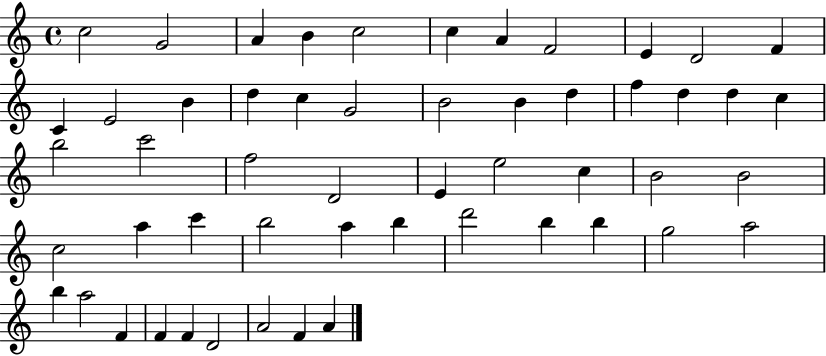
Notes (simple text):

C5/h G4/h A4/q B4/q C5/h C5/q A4/q F4/h E4/q D4/h F4/q C4/q E4/h B4/q D5/q C5/q G4/h B4/h B4/q D5/q F5/q D5/q D5/q C5/q B5/h C6/h F5/h D4/h E4/q E5/h C5/q B4/h B4/h C5/h A5/q C6/q B5/h A5/q B5/q D6/h B5/q B5/q G5/h A5/h B5/q A5/h F4/q F4/q F4/q D4/h A4/h F4/q A4/q